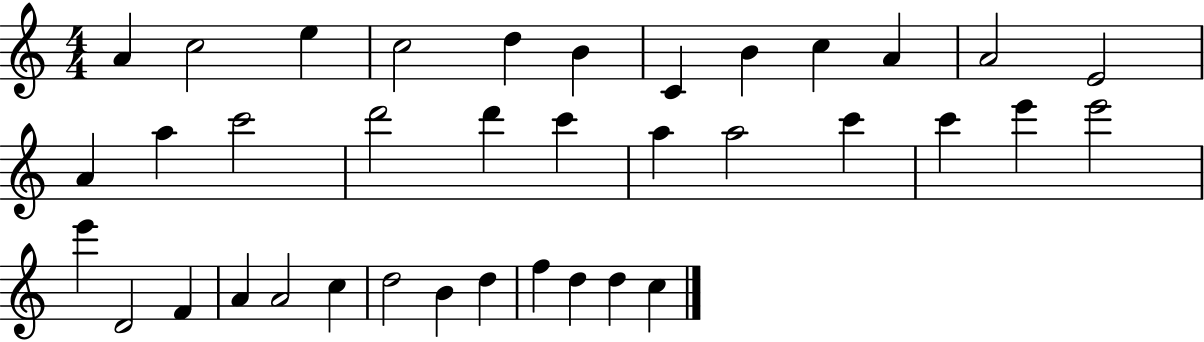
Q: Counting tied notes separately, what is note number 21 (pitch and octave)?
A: C6